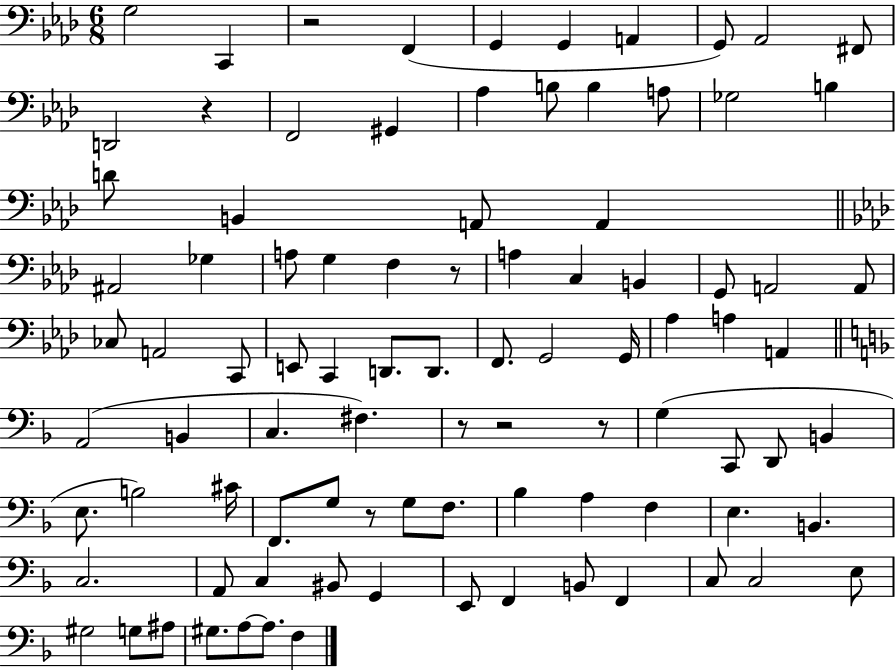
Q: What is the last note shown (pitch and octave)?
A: F3